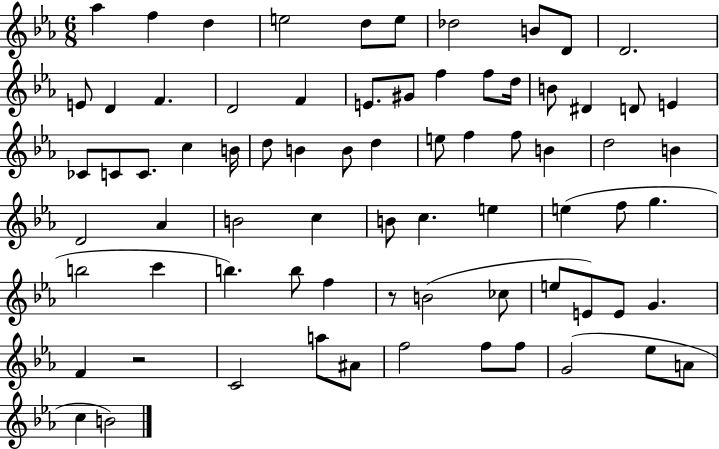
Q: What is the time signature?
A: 6/8